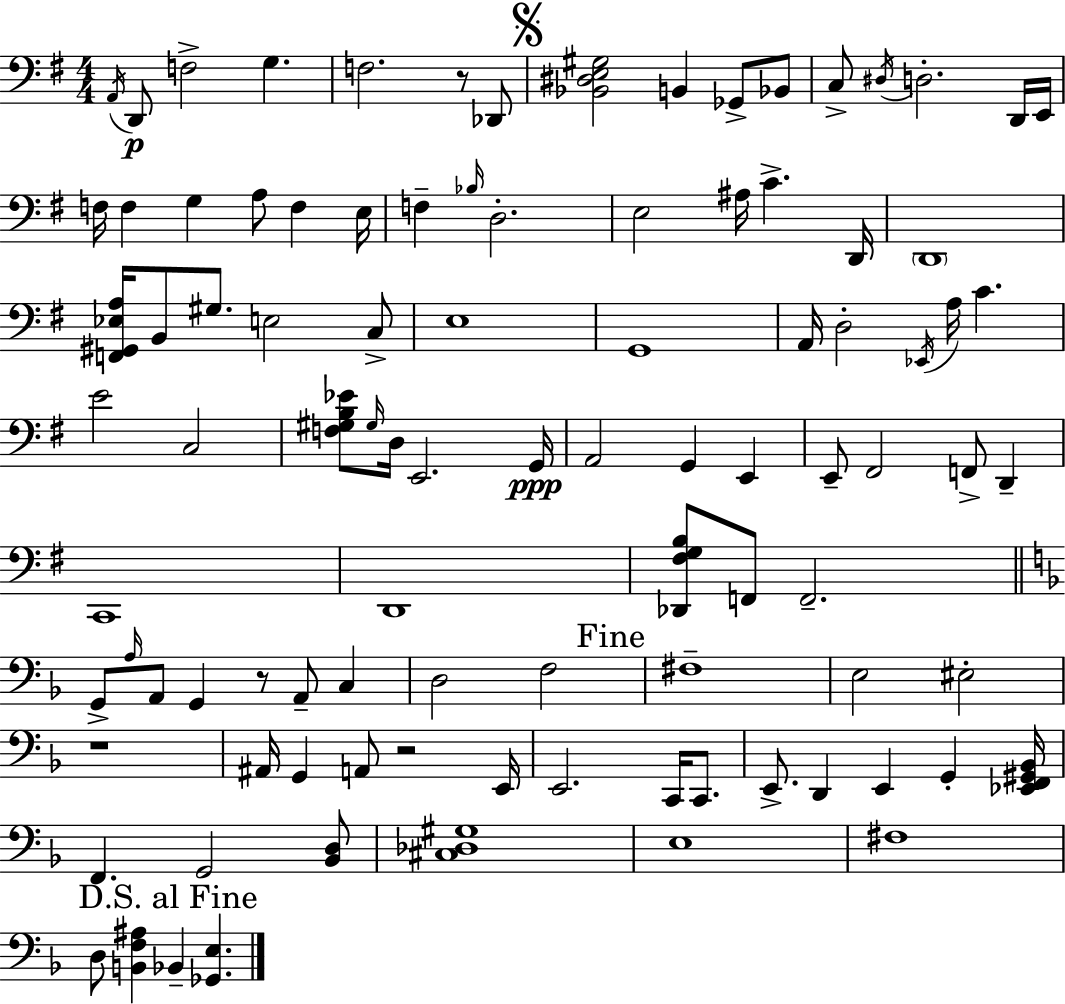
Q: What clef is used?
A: bass